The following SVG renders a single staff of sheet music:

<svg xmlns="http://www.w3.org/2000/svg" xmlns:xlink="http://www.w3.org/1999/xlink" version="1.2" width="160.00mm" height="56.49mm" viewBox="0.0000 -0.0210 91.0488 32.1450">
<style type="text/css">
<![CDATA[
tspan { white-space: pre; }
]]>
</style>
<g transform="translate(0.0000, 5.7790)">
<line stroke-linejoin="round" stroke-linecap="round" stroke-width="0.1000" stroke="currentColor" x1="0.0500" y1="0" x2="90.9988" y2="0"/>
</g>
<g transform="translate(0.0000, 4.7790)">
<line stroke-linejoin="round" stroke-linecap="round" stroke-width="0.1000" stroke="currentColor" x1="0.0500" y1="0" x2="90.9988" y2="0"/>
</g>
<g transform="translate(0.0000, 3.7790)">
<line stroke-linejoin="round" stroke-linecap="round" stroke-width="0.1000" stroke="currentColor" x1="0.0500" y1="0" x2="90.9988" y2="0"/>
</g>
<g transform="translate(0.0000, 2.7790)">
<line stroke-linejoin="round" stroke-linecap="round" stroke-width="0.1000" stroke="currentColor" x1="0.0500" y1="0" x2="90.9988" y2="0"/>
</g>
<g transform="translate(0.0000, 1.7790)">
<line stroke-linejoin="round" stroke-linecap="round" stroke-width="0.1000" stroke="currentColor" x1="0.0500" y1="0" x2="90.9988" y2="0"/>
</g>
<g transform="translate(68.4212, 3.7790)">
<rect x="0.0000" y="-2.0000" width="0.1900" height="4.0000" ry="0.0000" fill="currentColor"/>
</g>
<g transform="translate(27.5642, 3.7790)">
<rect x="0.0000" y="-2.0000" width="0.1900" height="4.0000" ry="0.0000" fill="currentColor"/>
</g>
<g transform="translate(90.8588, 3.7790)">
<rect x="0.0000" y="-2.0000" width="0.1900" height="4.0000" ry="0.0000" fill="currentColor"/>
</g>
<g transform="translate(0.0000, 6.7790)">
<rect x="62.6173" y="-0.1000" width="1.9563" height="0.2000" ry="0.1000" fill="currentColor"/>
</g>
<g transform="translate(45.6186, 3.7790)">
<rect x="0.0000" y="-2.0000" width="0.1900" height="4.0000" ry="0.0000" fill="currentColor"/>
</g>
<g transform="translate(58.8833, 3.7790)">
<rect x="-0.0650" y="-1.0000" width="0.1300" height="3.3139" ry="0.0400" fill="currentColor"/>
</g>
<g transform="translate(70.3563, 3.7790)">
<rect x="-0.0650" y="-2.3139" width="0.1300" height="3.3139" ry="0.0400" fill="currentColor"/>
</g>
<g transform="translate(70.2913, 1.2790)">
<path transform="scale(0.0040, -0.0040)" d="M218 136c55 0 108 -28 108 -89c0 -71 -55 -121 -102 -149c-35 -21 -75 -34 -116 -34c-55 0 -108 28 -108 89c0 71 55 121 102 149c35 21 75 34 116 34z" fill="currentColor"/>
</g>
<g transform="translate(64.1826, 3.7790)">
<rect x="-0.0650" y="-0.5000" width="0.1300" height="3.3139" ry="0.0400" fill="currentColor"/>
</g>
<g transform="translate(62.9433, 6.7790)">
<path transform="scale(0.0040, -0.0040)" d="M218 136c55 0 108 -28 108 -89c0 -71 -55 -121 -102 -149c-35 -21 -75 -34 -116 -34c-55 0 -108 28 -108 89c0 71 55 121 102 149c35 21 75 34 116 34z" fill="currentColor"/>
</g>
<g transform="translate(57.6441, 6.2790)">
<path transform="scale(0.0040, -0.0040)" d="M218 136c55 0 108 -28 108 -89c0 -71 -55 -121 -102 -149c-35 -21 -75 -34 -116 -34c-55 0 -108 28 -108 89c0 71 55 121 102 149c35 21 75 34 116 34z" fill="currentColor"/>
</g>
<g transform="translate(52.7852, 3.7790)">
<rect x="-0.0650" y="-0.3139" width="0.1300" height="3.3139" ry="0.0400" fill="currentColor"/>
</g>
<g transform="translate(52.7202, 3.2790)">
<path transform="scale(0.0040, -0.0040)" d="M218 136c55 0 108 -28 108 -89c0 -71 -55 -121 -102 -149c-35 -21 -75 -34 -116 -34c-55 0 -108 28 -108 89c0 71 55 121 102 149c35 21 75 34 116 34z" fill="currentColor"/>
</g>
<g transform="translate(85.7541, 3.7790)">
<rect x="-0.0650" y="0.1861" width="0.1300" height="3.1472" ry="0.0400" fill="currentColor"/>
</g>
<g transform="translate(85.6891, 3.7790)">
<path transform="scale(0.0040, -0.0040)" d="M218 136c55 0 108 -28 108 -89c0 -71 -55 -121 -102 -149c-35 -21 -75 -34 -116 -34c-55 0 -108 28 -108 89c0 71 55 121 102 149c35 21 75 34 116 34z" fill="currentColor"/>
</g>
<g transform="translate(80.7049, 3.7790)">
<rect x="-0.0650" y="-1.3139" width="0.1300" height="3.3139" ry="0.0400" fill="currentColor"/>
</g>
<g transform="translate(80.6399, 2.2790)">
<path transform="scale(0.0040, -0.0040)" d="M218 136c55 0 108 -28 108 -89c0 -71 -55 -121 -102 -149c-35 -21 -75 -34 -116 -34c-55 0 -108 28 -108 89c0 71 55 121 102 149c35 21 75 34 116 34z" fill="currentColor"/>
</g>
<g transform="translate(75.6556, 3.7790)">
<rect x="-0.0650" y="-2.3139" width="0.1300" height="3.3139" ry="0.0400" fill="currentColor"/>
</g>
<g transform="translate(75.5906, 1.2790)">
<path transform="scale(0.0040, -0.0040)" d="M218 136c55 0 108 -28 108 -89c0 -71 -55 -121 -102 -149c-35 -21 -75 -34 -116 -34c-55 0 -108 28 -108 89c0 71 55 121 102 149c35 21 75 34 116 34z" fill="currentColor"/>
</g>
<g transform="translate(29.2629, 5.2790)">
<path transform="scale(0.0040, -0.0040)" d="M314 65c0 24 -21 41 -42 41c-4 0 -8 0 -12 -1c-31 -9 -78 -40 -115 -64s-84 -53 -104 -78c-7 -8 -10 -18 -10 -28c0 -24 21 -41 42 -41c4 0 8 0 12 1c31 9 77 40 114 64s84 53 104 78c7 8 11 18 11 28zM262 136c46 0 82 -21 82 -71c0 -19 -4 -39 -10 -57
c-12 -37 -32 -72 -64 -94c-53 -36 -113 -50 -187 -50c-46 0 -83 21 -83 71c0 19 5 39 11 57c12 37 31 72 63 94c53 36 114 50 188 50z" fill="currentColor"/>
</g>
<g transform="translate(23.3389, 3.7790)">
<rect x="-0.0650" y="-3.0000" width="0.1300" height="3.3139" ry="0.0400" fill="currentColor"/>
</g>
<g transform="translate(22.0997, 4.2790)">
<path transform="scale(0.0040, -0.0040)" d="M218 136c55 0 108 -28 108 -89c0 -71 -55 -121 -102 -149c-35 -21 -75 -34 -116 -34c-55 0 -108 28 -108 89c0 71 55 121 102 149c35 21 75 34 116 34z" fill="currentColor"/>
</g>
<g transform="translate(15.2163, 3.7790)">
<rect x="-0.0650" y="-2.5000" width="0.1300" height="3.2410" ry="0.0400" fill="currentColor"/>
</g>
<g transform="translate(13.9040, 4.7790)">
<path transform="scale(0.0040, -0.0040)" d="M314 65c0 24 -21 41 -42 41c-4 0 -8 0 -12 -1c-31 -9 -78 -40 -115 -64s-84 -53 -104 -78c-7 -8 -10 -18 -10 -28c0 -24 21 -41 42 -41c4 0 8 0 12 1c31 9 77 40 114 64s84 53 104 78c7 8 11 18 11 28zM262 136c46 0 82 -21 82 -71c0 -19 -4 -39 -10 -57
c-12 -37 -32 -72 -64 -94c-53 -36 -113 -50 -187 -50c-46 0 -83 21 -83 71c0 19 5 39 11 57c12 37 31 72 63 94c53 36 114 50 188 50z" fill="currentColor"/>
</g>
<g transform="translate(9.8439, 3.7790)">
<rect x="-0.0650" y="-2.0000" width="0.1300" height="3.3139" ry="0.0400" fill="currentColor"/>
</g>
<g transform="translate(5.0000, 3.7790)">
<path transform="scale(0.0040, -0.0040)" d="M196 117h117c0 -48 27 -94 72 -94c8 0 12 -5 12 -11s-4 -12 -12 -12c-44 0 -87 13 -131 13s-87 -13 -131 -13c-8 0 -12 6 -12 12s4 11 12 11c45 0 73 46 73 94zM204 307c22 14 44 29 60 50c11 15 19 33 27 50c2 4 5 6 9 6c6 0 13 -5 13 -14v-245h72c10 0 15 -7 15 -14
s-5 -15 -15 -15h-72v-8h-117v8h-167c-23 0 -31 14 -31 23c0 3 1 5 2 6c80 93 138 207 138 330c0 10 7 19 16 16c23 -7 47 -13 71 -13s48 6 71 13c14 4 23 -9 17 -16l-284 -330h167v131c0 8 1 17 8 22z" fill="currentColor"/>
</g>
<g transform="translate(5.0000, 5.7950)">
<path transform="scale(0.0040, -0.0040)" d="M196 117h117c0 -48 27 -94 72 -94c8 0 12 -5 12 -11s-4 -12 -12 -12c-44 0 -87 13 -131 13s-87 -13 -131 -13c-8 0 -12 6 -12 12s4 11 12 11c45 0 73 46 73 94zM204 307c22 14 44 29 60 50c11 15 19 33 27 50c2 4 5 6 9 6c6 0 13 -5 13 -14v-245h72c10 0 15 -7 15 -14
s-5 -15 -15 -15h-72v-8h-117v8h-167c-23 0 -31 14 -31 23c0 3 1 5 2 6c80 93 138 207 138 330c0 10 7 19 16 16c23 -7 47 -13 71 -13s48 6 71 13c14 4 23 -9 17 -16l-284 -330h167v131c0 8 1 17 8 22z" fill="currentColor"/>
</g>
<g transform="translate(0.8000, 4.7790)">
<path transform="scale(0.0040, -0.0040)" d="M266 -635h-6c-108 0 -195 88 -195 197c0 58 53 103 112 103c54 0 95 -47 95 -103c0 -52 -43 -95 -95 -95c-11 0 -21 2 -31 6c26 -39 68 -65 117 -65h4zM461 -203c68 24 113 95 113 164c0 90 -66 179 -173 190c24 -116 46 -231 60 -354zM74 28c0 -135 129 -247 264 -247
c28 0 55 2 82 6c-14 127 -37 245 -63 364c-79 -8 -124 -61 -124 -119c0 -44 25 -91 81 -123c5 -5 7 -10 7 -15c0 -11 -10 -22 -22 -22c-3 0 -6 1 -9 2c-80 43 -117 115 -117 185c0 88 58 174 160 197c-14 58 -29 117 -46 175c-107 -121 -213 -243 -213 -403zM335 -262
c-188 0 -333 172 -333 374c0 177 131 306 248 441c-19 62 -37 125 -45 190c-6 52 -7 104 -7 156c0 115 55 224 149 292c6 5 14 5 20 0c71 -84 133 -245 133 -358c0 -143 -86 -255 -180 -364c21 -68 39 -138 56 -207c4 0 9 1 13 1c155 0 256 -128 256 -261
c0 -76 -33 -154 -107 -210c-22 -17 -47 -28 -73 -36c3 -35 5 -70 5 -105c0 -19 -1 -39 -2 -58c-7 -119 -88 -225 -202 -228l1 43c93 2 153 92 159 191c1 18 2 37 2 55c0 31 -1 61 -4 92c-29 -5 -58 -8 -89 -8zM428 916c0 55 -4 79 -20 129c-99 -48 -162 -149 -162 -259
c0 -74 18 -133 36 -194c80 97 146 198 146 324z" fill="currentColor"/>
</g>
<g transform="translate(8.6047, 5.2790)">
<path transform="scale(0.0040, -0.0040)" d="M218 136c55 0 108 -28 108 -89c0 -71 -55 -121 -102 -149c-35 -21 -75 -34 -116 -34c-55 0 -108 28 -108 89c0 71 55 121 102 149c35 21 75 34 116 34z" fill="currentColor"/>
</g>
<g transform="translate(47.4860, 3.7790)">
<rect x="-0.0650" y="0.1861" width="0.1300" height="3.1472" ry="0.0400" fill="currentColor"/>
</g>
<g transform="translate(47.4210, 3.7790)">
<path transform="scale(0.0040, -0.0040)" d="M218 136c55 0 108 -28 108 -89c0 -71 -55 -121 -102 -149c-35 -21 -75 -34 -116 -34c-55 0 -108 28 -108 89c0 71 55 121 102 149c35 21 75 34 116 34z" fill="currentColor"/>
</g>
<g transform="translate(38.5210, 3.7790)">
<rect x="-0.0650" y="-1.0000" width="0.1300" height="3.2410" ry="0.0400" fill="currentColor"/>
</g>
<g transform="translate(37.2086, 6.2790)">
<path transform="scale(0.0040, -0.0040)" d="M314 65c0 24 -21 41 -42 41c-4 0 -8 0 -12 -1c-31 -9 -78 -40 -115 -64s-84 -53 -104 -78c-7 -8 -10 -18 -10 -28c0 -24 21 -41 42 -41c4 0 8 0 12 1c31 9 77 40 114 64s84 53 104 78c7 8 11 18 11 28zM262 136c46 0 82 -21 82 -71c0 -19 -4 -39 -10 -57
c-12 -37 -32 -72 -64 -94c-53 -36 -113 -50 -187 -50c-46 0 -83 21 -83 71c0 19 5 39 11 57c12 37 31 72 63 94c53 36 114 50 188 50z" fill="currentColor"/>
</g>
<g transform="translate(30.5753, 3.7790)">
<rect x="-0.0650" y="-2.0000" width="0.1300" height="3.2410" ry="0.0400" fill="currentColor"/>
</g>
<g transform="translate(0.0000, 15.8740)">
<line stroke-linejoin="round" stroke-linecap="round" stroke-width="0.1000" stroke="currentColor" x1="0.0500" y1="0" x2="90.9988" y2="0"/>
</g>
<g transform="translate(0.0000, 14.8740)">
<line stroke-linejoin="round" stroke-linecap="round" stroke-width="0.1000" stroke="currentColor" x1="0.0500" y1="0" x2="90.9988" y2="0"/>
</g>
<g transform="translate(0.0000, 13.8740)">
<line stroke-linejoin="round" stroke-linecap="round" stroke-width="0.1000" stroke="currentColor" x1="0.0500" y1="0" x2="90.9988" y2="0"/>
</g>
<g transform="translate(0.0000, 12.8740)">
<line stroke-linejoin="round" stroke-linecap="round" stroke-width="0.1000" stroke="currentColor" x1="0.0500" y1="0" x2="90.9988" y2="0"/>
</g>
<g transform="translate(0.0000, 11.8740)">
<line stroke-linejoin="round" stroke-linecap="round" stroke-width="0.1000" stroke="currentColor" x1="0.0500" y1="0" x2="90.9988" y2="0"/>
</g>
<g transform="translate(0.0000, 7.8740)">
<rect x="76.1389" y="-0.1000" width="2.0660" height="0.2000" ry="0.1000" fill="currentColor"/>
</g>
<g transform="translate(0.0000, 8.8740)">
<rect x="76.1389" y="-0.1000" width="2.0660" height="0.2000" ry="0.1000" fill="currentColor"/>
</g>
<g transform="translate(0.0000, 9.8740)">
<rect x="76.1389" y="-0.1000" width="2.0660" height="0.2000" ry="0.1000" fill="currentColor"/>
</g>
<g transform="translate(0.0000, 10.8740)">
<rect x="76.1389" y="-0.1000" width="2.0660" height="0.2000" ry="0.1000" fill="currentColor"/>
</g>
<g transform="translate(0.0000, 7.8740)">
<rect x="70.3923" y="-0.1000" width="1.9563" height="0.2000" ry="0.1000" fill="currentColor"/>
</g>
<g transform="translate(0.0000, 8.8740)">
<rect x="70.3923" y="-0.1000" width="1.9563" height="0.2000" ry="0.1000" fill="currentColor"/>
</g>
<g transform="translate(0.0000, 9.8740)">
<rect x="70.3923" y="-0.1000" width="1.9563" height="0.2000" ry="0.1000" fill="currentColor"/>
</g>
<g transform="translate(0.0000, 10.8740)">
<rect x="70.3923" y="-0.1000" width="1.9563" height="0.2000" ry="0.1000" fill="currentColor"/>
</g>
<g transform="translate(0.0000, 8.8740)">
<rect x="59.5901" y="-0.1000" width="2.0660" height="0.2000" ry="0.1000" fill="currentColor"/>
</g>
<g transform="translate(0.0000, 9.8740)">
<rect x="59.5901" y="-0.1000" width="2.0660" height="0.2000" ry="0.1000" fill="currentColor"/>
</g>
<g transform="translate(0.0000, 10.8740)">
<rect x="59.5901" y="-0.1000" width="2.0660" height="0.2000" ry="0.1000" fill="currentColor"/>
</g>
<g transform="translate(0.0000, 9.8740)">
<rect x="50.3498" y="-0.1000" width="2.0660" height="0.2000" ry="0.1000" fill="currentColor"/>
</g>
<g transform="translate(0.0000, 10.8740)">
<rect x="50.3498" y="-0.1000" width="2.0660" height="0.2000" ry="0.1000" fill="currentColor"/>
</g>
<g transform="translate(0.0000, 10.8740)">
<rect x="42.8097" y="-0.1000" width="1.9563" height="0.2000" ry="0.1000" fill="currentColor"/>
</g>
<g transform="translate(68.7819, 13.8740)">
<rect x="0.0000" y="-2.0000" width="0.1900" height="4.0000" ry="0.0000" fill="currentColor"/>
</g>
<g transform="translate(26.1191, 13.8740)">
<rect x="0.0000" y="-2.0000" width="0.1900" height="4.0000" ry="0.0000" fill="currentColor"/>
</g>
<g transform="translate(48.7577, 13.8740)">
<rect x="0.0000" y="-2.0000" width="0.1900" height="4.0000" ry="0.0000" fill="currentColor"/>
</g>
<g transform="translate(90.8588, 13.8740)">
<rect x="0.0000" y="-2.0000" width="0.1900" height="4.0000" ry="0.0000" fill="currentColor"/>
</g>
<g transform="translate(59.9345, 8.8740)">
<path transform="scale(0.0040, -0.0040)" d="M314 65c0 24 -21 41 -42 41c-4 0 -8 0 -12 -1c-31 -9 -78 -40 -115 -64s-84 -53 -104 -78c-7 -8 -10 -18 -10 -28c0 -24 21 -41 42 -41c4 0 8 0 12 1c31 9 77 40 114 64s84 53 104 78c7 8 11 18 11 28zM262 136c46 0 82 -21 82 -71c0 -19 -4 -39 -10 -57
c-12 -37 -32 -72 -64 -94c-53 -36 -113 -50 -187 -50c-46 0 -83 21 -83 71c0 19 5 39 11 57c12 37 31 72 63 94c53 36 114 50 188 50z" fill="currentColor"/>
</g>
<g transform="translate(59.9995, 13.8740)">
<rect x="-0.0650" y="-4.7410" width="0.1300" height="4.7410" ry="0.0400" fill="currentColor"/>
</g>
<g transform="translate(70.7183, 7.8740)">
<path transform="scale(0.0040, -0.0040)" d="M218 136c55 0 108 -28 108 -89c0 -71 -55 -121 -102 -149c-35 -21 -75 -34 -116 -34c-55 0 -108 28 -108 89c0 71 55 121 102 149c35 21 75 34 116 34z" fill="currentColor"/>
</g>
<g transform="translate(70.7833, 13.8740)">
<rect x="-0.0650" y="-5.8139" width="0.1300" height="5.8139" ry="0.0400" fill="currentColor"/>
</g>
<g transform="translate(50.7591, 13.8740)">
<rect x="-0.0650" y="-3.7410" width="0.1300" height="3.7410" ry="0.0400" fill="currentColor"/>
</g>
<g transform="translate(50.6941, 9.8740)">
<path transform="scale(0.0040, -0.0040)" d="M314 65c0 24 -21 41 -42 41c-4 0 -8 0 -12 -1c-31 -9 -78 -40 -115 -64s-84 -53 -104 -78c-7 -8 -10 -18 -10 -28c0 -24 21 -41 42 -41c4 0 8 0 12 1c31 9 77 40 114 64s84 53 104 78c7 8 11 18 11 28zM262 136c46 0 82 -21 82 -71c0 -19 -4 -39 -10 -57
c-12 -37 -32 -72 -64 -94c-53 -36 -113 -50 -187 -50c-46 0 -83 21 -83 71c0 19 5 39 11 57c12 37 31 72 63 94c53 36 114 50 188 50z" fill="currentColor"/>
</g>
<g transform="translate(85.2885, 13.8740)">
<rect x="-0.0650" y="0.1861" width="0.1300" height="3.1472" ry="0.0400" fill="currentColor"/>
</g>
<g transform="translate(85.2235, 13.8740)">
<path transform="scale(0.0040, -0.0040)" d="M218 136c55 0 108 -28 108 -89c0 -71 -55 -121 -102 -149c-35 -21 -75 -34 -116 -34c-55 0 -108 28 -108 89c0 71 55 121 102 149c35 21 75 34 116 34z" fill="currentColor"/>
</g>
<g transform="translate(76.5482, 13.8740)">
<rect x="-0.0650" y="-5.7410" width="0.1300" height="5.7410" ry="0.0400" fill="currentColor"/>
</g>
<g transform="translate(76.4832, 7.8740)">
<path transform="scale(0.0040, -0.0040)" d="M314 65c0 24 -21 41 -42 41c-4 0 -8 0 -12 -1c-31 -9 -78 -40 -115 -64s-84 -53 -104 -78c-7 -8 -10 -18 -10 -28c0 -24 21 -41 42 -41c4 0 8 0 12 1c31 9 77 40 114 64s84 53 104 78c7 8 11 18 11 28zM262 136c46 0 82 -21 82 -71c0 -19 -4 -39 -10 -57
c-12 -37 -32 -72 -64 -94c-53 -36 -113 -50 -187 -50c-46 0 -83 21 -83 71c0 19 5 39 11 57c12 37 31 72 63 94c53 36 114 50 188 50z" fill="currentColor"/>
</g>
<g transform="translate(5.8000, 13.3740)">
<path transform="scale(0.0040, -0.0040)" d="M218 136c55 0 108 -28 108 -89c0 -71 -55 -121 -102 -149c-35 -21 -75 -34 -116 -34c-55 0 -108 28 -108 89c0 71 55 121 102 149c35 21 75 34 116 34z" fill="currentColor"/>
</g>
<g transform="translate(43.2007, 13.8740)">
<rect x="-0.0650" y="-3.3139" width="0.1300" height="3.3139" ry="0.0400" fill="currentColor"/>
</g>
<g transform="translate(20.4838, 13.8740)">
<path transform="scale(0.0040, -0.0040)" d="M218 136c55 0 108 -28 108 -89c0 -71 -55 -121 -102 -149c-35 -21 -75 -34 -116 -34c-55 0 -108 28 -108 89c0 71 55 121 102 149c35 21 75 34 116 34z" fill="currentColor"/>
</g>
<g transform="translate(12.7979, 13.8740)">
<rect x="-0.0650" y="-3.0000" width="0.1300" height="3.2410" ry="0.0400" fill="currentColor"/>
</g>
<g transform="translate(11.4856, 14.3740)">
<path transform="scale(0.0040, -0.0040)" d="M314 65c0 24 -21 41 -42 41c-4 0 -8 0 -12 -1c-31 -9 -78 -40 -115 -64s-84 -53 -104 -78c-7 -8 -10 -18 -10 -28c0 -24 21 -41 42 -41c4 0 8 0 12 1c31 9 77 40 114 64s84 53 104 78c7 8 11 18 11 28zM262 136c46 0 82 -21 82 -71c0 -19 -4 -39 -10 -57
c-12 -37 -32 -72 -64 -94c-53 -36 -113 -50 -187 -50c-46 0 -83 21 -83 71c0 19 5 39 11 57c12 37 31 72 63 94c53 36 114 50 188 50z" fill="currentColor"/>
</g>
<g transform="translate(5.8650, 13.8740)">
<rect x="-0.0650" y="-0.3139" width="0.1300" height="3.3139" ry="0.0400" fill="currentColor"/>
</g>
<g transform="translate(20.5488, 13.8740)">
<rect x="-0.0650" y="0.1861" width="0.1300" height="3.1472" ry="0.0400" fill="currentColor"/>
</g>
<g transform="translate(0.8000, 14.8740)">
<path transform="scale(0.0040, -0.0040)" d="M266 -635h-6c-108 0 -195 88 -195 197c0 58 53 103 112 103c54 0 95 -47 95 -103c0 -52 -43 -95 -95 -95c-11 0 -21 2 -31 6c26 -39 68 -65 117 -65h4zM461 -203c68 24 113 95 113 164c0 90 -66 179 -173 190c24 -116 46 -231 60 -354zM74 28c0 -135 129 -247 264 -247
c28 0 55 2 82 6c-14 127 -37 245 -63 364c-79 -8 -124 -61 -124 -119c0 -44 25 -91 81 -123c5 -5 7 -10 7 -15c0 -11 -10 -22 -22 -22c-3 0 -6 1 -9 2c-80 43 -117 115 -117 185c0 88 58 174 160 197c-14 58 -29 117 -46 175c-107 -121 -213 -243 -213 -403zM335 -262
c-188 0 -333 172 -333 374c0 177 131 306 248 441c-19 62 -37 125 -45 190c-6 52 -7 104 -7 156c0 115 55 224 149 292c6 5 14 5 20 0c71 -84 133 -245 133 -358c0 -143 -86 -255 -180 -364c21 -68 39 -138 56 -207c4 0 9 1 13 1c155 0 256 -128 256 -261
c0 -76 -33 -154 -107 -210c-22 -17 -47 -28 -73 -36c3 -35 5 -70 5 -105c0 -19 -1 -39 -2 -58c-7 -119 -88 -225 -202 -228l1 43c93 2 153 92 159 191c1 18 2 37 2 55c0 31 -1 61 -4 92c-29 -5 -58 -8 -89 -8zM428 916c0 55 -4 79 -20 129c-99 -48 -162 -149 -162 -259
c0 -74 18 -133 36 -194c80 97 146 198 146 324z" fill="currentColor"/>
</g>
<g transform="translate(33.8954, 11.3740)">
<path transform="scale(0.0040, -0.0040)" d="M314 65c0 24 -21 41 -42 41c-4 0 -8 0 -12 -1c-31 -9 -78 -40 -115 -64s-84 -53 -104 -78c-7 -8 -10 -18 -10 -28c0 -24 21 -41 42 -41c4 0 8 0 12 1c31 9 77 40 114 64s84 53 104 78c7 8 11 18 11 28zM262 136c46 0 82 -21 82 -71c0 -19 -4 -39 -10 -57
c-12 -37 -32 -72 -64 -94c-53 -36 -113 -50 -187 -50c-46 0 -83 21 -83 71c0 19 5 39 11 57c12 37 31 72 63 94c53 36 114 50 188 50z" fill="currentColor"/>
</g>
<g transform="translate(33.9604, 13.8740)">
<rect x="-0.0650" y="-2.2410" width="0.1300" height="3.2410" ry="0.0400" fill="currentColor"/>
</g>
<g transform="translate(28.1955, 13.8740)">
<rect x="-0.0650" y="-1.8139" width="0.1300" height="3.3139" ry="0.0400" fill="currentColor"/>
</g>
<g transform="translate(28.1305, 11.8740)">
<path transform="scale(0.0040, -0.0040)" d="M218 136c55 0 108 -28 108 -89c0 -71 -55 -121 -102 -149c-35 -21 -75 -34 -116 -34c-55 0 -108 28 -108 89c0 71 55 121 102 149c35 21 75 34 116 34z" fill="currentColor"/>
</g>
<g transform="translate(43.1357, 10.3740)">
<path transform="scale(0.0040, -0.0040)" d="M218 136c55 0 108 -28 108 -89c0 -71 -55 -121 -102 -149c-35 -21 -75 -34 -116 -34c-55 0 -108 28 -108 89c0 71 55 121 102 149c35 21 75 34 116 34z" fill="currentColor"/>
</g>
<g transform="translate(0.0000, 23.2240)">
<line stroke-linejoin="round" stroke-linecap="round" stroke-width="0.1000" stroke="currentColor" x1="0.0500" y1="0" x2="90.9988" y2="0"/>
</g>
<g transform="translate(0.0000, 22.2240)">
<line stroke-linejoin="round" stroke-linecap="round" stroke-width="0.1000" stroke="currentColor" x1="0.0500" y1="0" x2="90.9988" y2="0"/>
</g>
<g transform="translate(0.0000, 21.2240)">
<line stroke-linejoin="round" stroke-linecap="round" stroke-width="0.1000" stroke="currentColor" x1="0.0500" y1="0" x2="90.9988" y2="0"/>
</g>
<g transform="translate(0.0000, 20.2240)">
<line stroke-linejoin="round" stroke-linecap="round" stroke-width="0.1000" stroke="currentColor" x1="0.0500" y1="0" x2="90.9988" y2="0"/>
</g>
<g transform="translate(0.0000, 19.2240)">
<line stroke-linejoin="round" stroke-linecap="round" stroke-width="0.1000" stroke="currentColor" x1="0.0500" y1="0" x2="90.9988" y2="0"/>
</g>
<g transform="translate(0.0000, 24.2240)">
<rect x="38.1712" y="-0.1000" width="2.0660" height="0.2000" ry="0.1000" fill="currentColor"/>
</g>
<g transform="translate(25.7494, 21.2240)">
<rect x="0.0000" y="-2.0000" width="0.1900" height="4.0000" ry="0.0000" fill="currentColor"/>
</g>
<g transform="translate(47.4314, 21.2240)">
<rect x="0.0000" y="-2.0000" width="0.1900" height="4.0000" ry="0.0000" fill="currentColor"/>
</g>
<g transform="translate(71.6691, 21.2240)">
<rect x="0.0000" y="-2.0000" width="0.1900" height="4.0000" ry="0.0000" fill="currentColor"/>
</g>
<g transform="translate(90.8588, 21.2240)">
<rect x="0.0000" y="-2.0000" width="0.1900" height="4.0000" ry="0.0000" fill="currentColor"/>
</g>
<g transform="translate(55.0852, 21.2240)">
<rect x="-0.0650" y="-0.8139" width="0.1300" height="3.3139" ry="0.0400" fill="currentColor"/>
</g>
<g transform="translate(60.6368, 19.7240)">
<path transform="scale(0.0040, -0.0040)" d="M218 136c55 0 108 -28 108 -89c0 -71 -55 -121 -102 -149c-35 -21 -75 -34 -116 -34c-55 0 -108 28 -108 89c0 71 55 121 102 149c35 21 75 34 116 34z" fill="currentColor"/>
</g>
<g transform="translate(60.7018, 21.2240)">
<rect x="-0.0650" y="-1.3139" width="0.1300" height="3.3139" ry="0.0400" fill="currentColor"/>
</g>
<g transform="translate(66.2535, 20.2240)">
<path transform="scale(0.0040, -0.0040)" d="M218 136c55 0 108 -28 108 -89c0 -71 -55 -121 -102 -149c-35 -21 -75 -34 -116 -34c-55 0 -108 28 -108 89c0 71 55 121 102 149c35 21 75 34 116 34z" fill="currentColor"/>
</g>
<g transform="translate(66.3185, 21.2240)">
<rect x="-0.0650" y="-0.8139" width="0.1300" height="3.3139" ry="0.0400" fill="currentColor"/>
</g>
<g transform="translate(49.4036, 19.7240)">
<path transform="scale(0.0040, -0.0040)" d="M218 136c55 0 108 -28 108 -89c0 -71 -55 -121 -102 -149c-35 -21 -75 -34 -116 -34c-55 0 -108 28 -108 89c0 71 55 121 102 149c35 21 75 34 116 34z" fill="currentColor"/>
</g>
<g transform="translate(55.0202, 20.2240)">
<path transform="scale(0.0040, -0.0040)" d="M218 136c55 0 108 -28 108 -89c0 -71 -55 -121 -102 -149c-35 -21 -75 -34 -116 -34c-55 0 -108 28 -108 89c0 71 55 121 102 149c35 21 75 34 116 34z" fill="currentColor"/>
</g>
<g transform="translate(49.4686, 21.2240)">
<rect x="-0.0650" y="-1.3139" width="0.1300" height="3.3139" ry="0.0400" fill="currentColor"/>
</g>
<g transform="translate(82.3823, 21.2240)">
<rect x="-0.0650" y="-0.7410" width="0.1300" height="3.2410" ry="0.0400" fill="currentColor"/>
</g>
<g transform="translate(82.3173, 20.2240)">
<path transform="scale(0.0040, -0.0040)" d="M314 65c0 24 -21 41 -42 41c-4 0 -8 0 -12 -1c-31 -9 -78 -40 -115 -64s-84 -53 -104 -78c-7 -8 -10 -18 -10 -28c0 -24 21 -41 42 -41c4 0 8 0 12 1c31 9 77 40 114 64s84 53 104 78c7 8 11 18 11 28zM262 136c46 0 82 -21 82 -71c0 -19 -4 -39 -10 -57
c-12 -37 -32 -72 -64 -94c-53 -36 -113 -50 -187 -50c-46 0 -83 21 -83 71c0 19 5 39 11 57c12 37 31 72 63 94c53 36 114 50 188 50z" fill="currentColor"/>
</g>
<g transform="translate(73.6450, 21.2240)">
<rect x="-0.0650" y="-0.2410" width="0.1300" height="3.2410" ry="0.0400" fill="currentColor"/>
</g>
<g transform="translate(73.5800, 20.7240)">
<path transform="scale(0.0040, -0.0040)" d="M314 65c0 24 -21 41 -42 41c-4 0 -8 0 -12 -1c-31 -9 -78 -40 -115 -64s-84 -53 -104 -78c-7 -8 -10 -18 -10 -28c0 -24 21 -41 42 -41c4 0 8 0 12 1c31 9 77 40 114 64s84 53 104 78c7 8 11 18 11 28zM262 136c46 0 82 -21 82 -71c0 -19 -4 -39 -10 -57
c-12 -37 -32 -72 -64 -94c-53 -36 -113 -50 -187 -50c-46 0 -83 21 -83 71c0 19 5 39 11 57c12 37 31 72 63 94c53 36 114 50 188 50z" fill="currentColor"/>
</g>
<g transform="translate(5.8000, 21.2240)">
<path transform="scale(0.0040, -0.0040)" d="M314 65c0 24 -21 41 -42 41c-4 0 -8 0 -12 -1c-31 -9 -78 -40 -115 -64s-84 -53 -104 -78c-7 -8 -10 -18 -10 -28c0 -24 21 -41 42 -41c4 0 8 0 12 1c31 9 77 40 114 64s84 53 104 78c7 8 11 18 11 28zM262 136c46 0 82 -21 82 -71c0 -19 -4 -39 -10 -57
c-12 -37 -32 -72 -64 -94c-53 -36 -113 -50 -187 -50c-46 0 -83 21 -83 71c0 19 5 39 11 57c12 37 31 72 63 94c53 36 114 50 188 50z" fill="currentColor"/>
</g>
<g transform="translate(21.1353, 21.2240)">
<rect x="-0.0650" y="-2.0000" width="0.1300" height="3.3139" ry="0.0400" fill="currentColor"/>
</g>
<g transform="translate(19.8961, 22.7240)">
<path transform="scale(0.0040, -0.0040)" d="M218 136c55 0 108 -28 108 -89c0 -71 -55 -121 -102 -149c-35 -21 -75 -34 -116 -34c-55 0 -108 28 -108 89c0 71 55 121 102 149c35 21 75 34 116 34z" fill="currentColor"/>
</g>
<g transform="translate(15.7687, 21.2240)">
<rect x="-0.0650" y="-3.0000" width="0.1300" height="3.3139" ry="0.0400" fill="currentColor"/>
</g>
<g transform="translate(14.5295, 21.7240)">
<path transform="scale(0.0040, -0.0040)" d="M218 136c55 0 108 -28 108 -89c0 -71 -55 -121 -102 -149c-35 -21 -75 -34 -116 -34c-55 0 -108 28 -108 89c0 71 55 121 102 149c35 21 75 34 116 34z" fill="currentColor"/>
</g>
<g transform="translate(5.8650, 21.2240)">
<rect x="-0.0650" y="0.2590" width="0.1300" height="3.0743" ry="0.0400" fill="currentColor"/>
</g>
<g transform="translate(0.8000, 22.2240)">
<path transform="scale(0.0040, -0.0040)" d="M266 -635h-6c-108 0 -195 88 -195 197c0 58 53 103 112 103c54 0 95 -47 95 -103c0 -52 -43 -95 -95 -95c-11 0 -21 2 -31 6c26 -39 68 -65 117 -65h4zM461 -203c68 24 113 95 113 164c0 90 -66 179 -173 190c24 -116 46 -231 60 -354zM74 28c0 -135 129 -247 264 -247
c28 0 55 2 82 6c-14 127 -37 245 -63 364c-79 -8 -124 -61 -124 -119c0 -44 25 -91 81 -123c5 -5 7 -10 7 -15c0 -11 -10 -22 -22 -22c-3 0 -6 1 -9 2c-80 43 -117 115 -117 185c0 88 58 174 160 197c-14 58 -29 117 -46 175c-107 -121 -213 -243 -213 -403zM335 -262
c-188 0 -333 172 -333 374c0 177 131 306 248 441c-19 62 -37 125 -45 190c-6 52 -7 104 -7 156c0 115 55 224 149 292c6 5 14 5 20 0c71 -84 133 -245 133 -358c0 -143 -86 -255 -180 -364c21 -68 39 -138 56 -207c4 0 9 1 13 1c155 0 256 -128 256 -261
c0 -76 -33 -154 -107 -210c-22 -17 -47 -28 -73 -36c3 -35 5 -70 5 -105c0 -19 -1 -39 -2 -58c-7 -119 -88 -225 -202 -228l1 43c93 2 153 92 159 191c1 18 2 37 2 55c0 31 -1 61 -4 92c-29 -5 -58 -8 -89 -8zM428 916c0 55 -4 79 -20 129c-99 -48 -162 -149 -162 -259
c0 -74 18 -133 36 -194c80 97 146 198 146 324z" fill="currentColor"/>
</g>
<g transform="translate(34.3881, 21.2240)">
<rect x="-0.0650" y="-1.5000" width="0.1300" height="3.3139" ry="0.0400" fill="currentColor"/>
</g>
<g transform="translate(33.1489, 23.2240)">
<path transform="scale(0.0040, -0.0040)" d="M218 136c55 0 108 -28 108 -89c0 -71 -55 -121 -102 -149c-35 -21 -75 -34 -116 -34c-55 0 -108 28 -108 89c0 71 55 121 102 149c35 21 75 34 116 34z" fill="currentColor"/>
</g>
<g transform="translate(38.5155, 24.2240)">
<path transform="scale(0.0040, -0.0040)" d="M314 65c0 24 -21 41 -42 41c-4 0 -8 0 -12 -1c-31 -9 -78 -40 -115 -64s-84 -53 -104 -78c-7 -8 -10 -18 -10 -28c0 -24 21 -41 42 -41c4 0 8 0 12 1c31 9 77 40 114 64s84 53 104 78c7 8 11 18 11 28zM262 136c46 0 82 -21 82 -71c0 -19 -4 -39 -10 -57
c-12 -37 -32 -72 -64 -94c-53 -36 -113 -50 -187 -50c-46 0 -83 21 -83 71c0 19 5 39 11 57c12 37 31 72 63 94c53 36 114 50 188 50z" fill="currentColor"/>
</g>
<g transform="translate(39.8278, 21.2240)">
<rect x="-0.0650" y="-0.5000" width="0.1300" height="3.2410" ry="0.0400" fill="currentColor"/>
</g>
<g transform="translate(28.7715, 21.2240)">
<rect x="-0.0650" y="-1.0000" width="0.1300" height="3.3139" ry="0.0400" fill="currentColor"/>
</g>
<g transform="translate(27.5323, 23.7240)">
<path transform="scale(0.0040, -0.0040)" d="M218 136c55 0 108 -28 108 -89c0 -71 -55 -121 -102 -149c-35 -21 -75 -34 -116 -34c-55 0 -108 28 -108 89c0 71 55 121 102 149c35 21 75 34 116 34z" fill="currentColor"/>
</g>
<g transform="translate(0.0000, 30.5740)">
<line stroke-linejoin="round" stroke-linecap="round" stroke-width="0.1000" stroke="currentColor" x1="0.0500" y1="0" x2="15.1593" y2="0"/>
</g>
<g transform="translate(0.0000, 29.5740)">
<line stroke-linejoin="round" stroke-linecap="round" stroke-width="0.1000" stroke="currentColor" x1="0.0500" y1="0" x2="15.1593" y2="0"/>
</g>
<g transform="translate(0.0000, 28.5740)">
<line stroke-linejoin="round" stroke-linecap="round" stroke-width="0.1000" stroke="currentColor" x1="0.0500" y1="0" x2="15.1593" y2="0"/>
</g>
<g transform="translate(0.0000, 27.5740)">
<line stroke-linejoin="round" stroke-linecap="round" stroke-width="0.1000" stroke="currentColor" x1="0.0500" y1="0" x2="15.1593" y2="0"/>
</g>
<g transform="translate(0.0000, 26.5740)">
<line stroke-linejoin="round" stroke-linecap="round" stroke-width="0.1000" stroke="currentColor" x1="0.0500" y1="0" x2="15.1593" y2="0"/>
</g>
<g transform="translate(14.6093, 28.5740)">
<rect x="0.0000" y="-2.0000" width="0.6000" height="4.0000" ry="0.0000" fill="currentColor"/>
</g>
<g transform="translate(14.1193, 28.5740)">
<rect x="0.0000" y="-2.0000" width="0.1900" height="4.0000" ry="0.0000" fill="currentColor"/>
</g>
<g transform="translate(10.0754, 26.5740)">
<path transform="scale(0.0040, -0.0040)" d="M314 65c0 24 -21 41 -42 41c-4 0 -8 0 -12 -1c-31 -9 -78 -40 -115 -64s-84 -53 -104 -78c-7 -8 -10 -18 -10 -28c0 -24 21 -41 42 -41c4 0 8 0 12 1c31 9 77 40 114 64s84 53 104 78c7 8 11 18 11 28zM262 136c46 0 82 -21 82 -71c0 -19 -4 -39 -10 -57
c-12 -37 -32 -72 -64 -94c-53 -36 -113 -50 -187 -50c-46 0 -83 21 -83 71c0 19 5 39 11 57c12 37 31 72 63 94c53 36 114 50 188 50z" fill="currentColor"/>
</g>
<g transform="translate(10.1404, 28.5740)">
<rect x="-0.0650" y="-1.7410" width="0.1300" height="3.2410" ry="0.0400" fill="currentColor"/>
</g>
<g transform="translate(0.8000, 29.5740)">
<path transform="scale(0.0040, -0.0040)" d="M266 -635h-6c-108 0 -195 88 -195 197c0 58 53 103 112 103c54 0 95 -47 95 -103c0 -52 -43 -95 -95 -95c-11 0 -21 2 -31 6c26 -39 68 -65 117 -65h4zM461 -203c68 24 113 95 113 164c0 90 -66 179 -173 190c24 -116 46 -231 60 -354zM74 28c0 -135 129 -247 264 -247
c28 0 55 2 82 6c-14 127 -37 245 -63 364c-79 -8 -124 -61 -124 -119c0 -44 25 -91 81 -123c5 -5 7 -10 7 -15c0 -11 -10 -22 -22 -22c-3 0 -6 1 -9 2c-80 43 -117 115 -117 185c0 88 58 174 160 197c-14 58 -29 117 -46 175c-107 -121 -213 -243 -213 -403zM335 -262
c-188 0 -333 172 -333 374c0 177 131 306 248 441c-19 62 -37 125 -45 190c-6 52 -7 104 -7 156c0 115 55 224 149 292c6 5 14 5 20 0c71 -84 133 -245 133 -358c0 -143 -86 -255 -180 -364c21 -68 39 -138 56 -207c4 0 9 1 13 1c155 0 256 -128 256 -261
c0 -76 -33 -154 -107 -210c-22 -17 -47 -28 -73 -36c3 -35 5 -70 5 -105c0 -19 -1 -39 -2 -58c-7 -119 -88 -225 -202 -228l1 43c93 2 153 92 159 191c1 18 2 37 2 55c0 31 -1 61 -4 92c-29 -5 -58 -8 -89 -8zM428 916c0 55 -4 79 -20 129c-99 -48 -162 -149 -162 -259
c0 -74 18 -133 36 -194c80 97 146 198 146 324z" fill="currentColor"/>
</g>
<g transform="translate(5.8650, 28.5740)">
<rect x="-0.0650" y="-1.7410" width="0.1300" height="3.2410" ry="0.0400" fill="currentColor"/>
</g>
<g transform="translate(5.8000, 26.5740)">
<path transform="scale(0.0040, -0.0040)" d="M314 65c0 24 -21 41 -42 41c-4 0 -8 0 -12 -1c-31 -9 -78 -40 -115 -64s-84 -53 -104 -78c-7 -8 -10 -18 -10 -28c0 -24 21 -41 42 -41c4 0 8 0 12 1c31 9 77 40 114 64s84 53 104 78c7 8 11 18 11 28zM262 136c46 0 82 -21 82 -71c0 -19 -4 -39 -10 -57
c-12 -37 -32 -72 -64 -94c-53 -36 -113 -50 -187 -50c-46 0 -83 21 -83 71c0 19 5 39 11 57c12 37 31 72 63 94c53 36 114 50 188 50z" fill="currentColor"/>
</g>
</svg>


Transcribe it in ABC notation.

X:1
T:
M:4/4
L:1/8
K:C
F2 G4 A2 | F4 D4 | B2 c2 D2 C2 | g2 g2 e2 B2 |
c2 A4 B2 | f2 g4 b2 | c'4 e'4 | g'2 g'4 B2 |
B4 A2 F2 | D2 E2 C4 | e2 d2 e2 d2 | c4 d4 |
f4 f4 |]